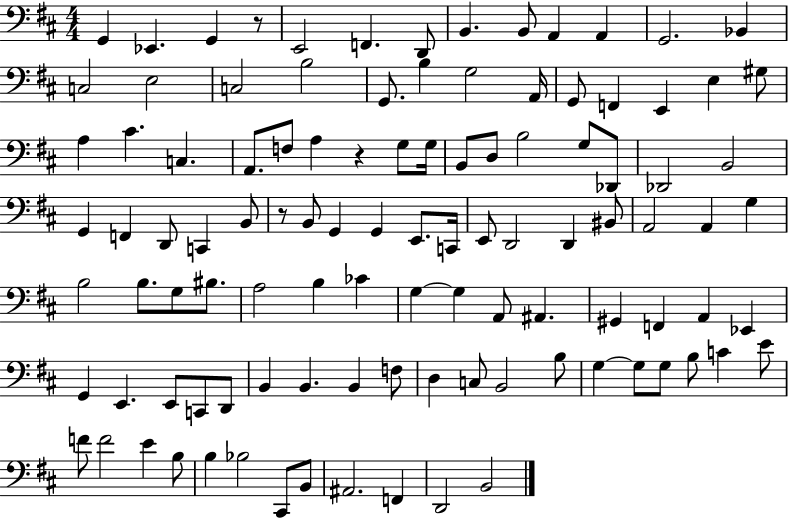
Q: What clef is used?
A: bass